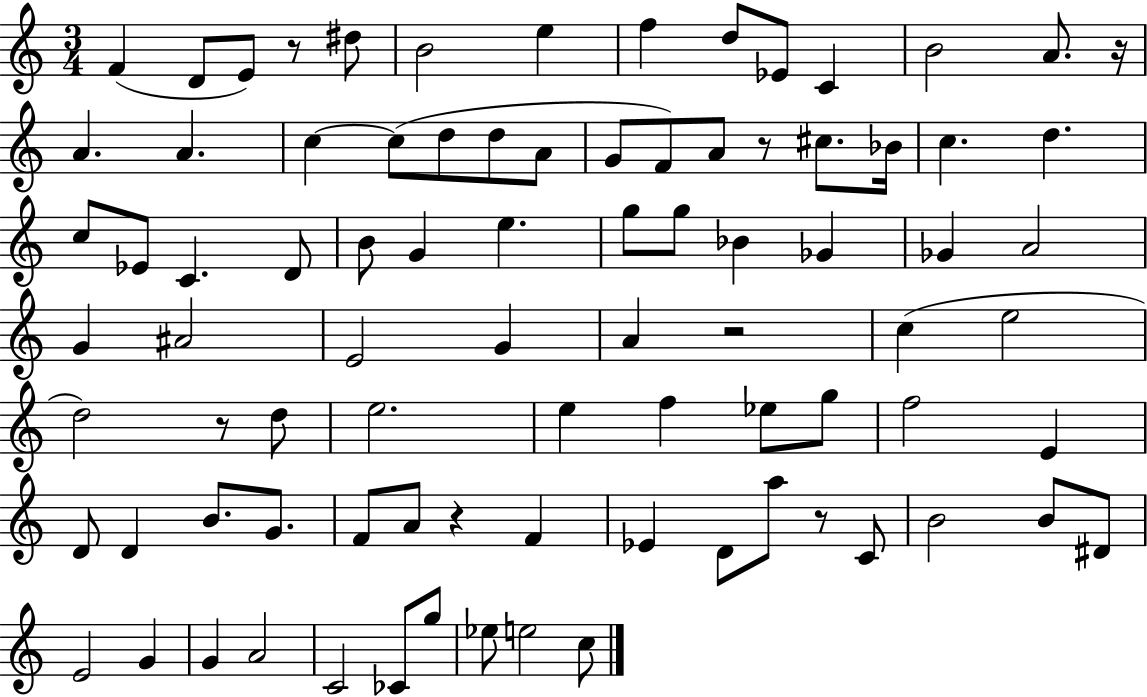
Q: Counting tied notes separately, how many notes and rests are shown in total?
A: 86